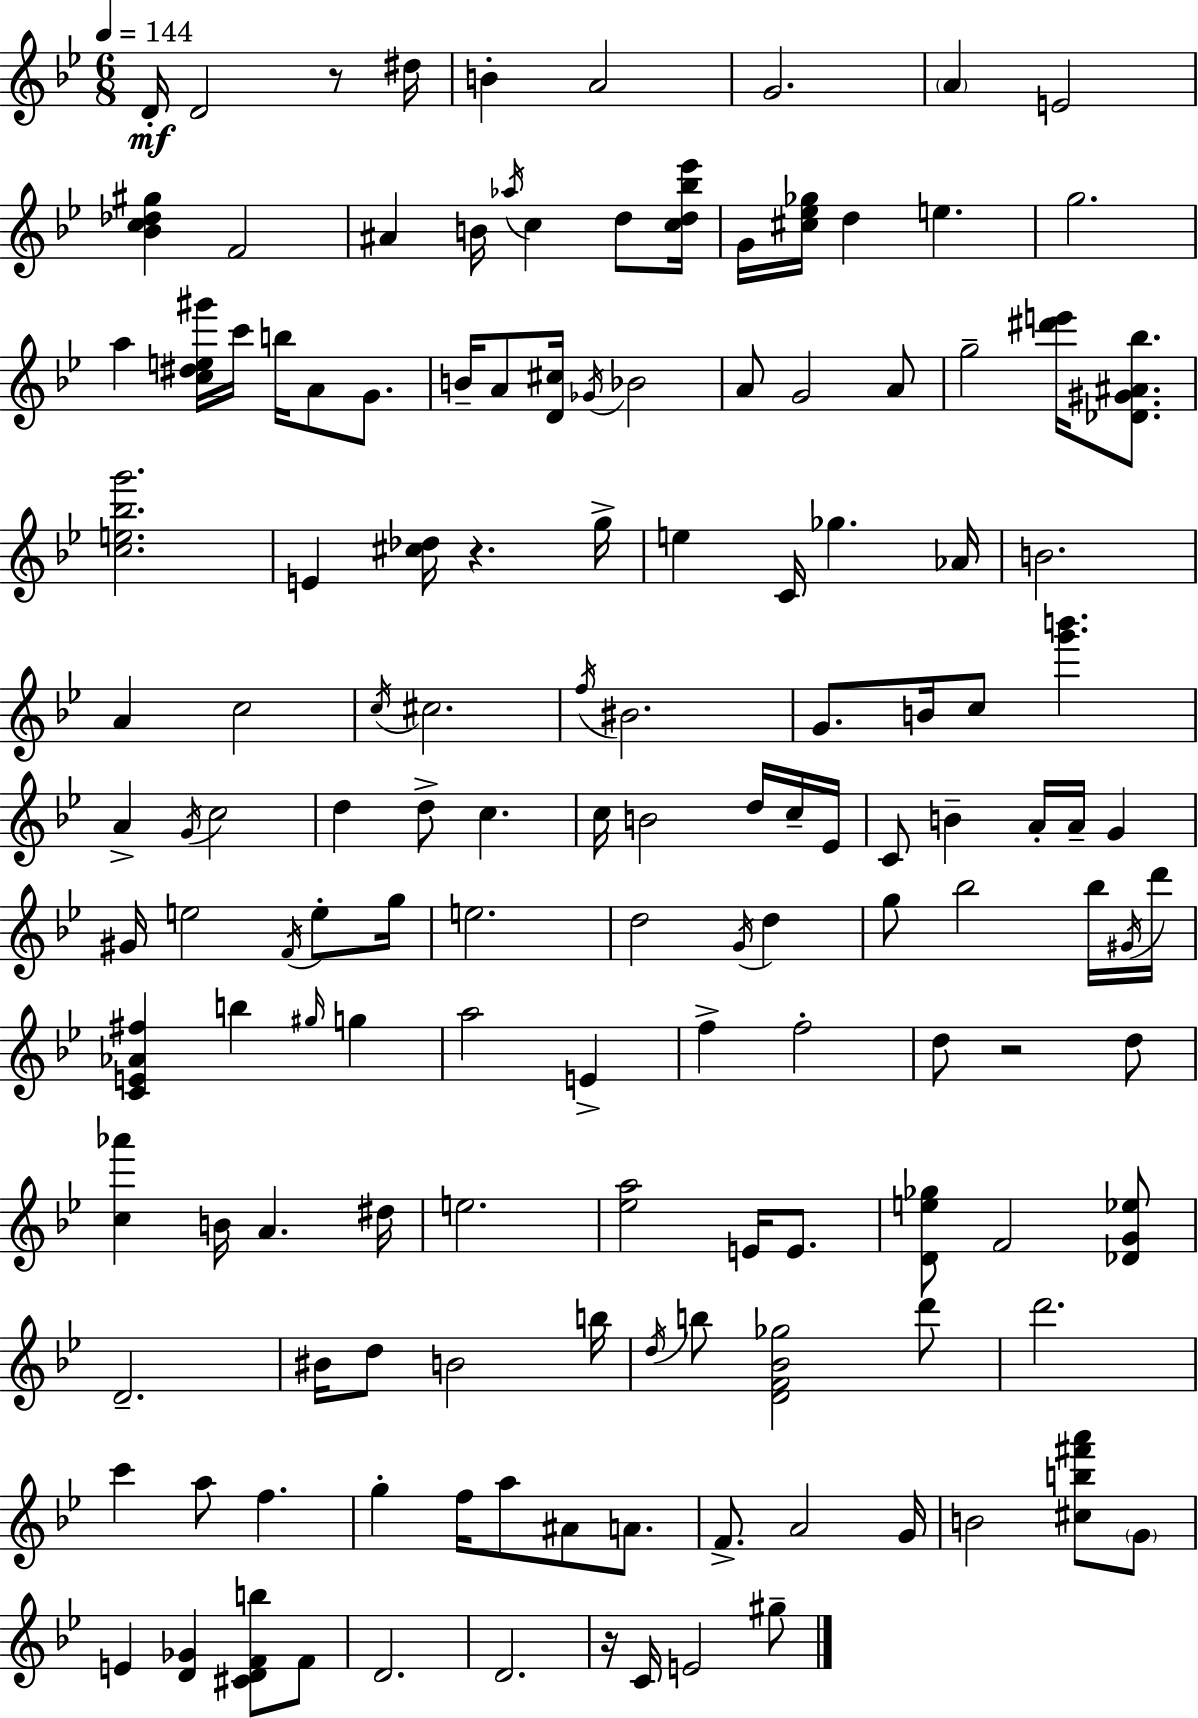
X:1
T:
M:6/8
L:1/8
Q:1/4=144
K:Gm
!mf!.D/2 D4 z ^d/2 | .=B2 A4 | G6 | A2 =E4 |
[Bc_d^g]2 F4 | ^A2 =B/2 {/_a/2} c2 d [cd_be']/2 | G/2 [^ce_g]/2 d2 =e3 | g6 |
a2 [c^d=e^g']/2 c'/2 =b/2 A =G3/2 | !tenuto!=B/2 A [D^c]/2 {/_G/2} _B4 | A G4 A | !tenuto!g4 [^d'=e']/2 [_D^G^Ab]3/2 |
[c=ebg']6 | =E2 [^c_d]/2 z3 !accent!g/2 | =e2 C/2 _g3 _A/2 | =B6 |
A2 c4 | {/c/2} ^c6 | {/f/2} ^B6 | G3/2 =B/2 c [g'=b']3 |
!accent!A2 {/G/2} c4 | d2 !accent!d c3 | c/2 =B4 d/2 !tenuto!c/2 E/2 | C !tenuto!=B2 .A/2 !tenuto!A/2 G2 |
^G/2 =e4 {/F/2} .=e =g/2 | =e6 | d4 {/G/2} d2 | g b4 b/2 {/^G/2} d'/2 |
[C=E_A^f]2 =b2 {^g/2} =g2 | a4 !accent!=E2 | !accent!f2 .f4 | d z4 d |
[c_a']2 =B/2 =A3 ^d/2 | =e6 | [ea]4 =E/2 =E3/2 | [D=e_g] F4 [_D=G_e] |
!tenuto!D6 | ^B/2 d =B4 =b/2 | {/d/2} =b [DF_B_g]4 d' | d'6 |
c'2 a f3 | .g2 f/2 a ^A =A3/2 | !accent!F3/2 A4 G/2 | =B4 [^c=b^f'a'] G |
=E2 [D_G]2 [^CDF=b] F | D6 | D6 | z/2 C/2 =E4 !tenuto!^g |]